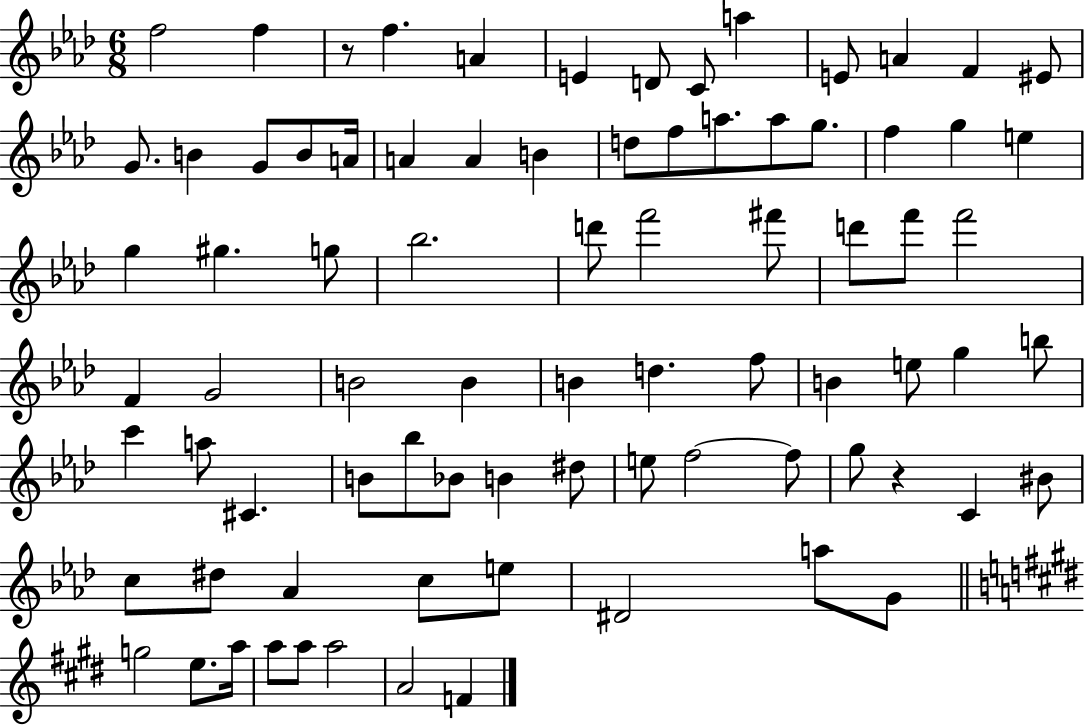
F5/h F5/q R/e F5/q. A4/q E4/q D4/e C4/e A5/q E4/e A4/q F4/q E#4/e G4/e. B4/q G4/e B4/e A4/s A4/q A4/q B4/q D5/e F5/e A5/e. A5/e G5/e. F5/q G5/q E5/q G5/q G#5/q. G5/e Bb5/h. D6/e F6/h F#6/e D6/e F6/e F6/h F4/q G4/h B4/h B4/q B4/q D5/q. F5/e B4/q E5/e G5/q B5/e C6/q A5/e C#4/q. B4/e Bb5/e Bb4/e B4/q D#5/e E5/e F5/h F5/e G5/e R/q C4/q B#4/e C5/e D#5/e Ab4/q C5/e E5/e D#4/h A5/e G4/e G5/h E5/e. A5/s A5/e A5/e A5/h A4/h F4/q